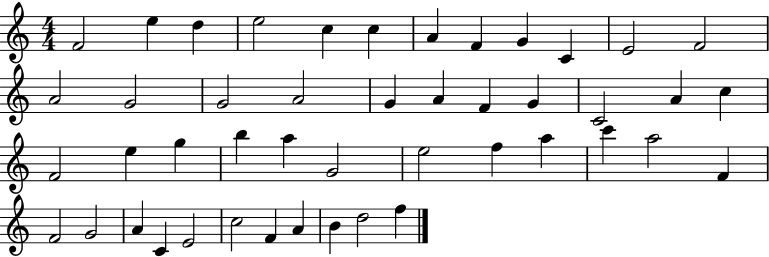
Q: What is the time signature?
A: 4/4